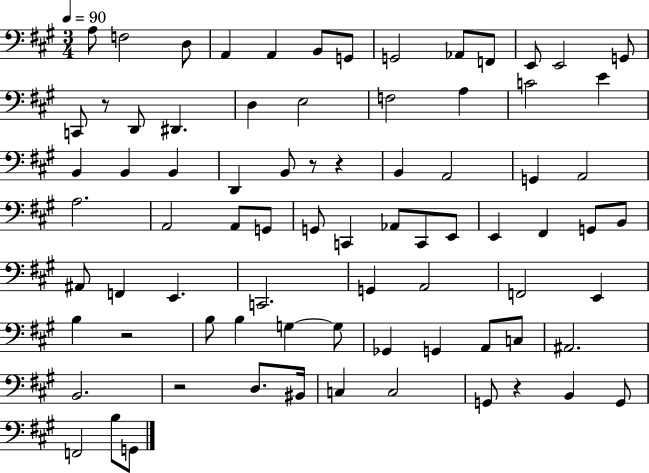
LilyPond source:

{
  \clef bass
  \numericTimeSignature
  \time 3/4
  \key a \major
  \tempo 4 = 90
  a8 f2 d8 | a,4 a,4 b,8 g,8 | g,2 aes,8 f,8 | e,8 e,2 g,8 | \break c,8 r8 d,8 dis,4. | d4 e2 | f2 a4 | c'2 e'4 | \break b,4 b,4 b,4 | d,4 b,8 r8 r4 | b,4 a,2 | g,4 a,2 | \break a2. | a,2 a,8 g,8 | g,8 c,4 aes,8 c,8 e,8 | e,4 fis,4 g,8 b,8 | \break ais,8 f,4 e,4. | c,2. | g,4 a,2 | f,2 e,4 | \break b4 r2 | b8 b4 g4~ g8 | ges,4 g,4 a,8 c8 | ais,2. | \break b,2. | r2 d8. bis,16 | c4 c2 | g,8 r4 b,4 g,8 | \break f,2 b8 g,8 | \bar "|."
}